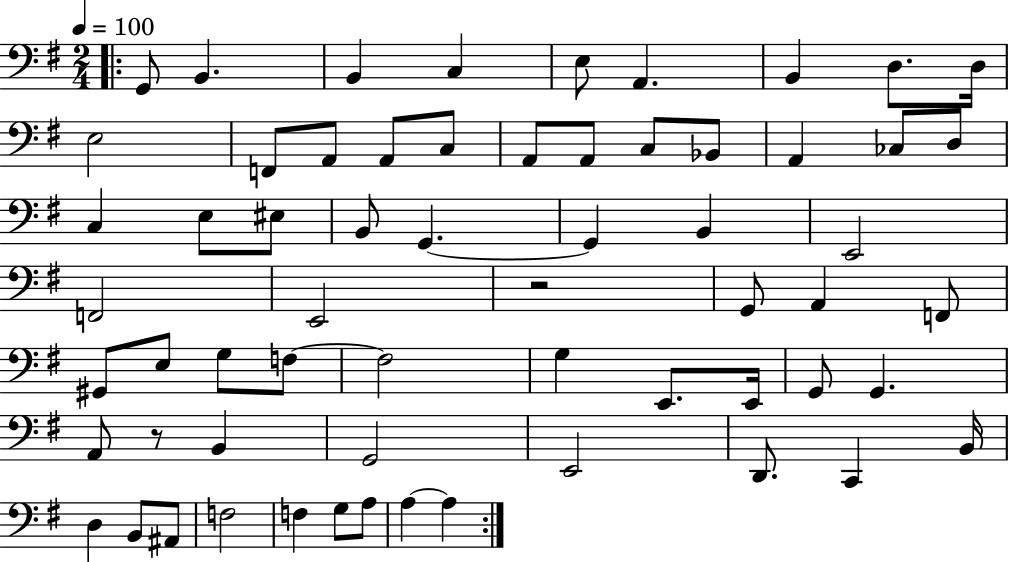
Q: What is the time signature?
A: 2/4